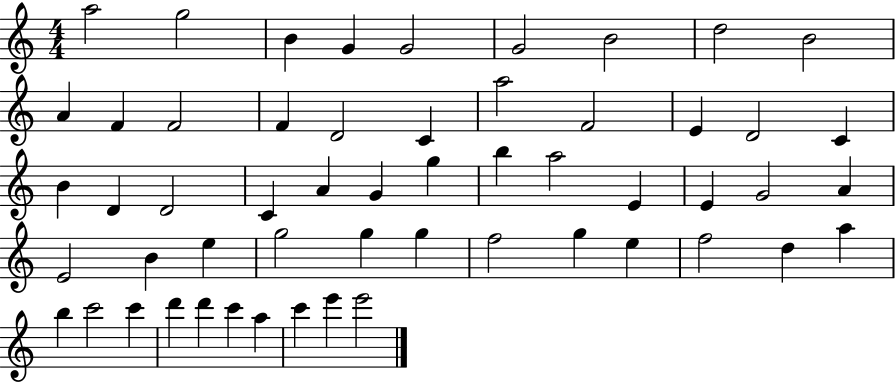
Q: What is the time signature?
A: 4/4